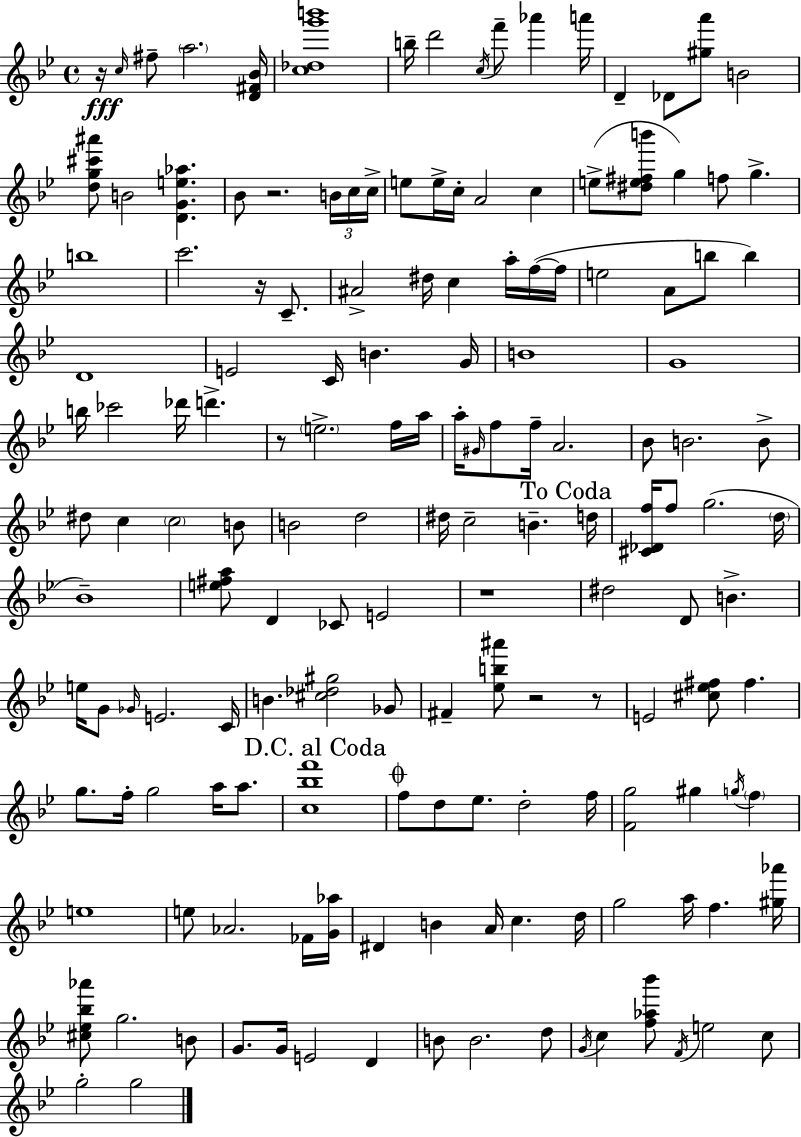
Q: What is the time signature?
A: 4/4